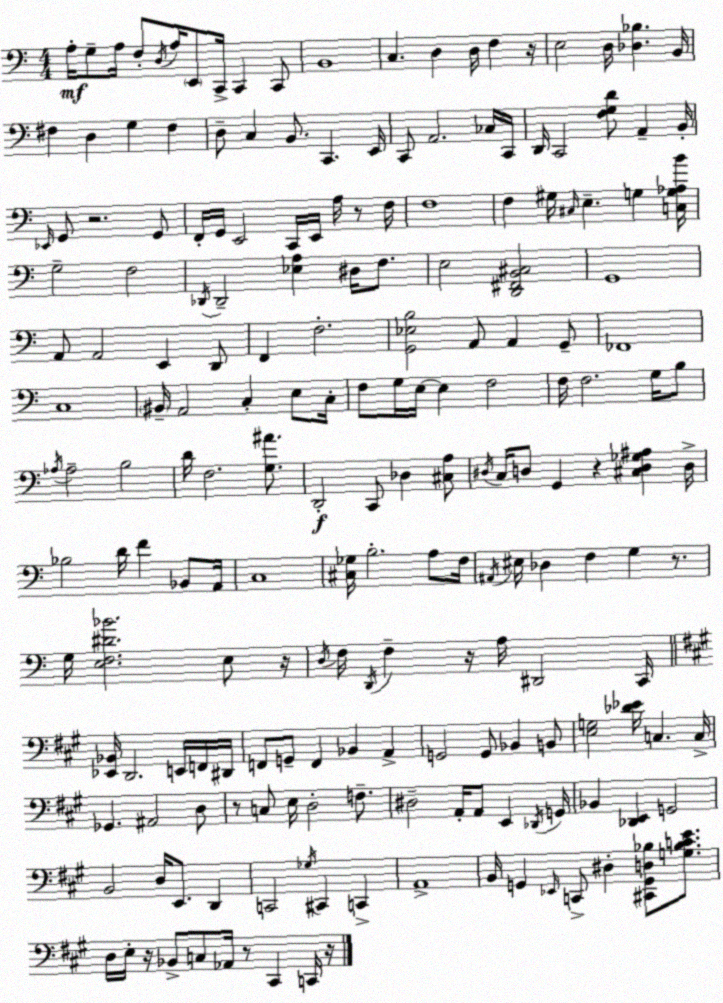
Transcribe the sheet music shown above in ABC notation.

X:1
T:
M:4/4
L:1/8
K:C clef=bass
!mf!.A,/2 !tenuto!G, A,/2 .F, {/D,/2} A,/2 E,, !accent!C,,/2 C,,2 C,, | B,,8 | C,3 D,2 D,/2 F,2 z/2 | E,4 D,/2 [_D,_B,]3 =B,,/2 |
^F,2 D,2 G,2 ^F,2 | !tenuto!D, C,2 B,,3/2 C,,3 E,,/2 | C,, A,,6 _C,/2 =C,,/2 | D,,/2 C,,4 [F,G,D] !tenuto!A,,2 .B,,/2 |
{_E,,/2} G,, z6 G,, | .F,,/2 G,,/2 E,,4 C,,/2 E,,/2 A,/2 z F,/2 | F,8 | F,2 ^G,/2 {^C,/2} !tenuto!E,3 =G,2 [=C,=G,_A,B]/2 |
!tenuto!G,4 F,4 | {/_D,,/2} !tenuto!_D,,4 [_E,A,]2 ^D,/2 F,3/2 | E,4 [D,,^F,,B,,^C,]4 | G,,8 |
A,, A,,4 E,,2 D,, | F,,2 .F,6 | [G,,_E,B,]4 A,, A,,2 !tenuto!G,, | _F,,8 |
C,8 | !tenuto!^B,,/2 A,,4 .C,2 E, .C,/2 | F, G,/2 E,/2- E,2 F,4 | F,/2 F,6 G,/2 B, |
{/_A,/2} !tenuto!_A,4 B,4 | D/2 F,6 [G,^A]3/2 | !f!.D,,4 C,, _D,2 [^C,A,] | {/^D,/2} C,/2 =D, G,,2 z2 [^C,=D,_G,^A,]2 !accent!=D,/2 |
_B,4 D/2 F2 _B,, A,,/2 | C,8 | [^C,_G,]/2 .B,6 A, F,/2 | {/^A,,/2} ^E,/2 _D,2 F,2 G,2 z3/2 |
G,/2 [E,F,^D_B]6 E, z/2 | {/D,/2} F,/2 {/D,,/2} !tenuto!F,2 z/2 A,/2 ^D,,4 C,,/2 ||
K:A clef=bass
[_E,,_B,,]/2 D,,6 =E,,/2 =F,,/2 ^D,,/2 | =F,, !tenuto!=G,, =F,,2 _B,,2 !accent!A,,2 | =G,,4 =G,, _B,,2 =B,, | [E,=G,]4 [_D_E]/2 =C,3 !accent!=C,/2 |
_G,,3 ^A,,4 D, | z =C, E,/2 .D,4 !tenuto!=F,3/2 | !tenuto!^D,4 .A,,/2 A,, E,,2 {/_D,,/2} =G,,/2 | _B,,2 [_D,,E,,]2 =G,,4 |
B,,4 D,/2 E,,3/2 D,,2 | =C,,4 {/_G,/2} ^C,,2 !accent!=C,,2 | !accent!A,,8 | B,,/2 =G,,2 {_E,,/2} !accent!=C,, .^D,2 [^C,,=G,,=D,_B,] [=G,_B,=C=E]3/2 |
D,/2 .E,/2 z/2 !accent!_B,, =C, _A,,/2 z ^C,,2 =C,,/2 z/2 |]